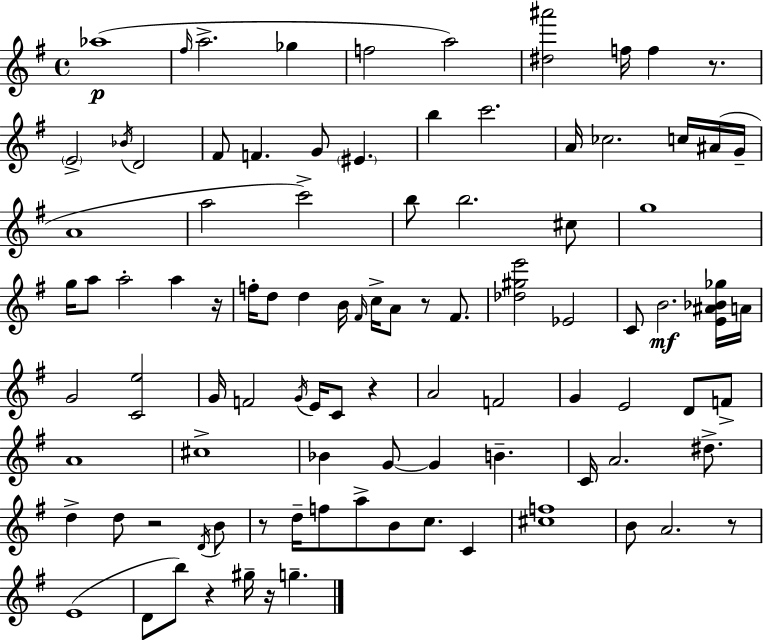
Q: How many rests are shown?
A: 9